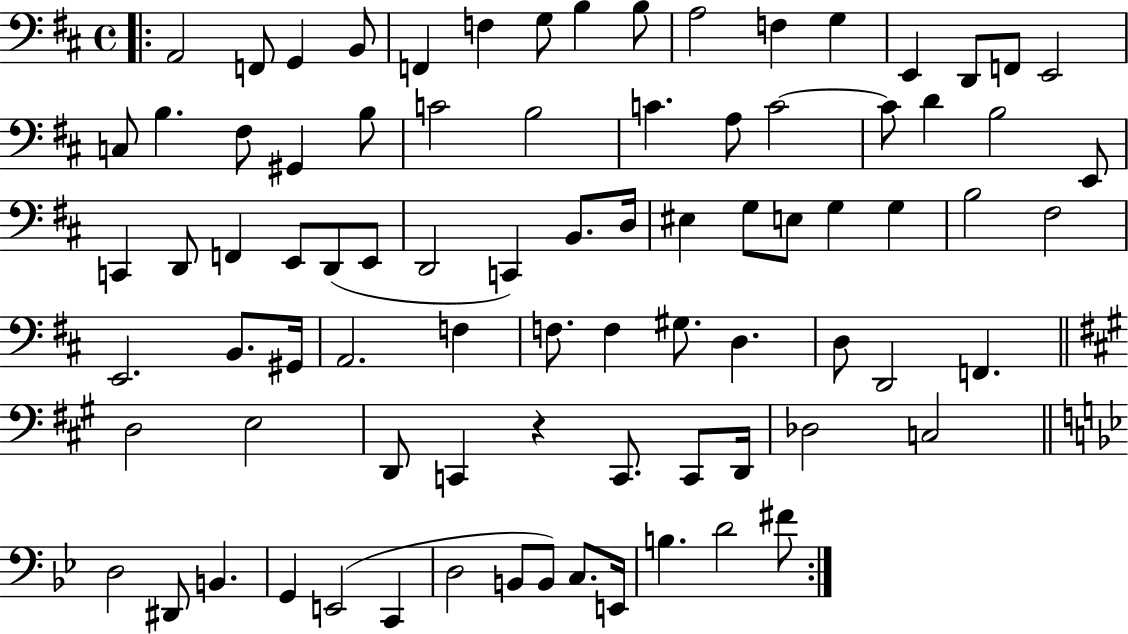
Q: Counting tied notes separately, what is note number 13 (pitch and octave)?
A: E2